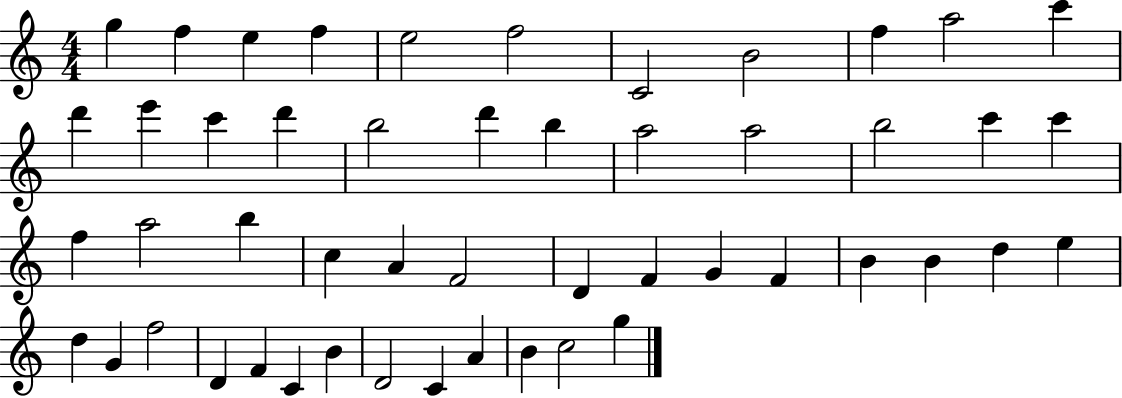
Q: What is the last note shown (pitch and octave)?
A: G5